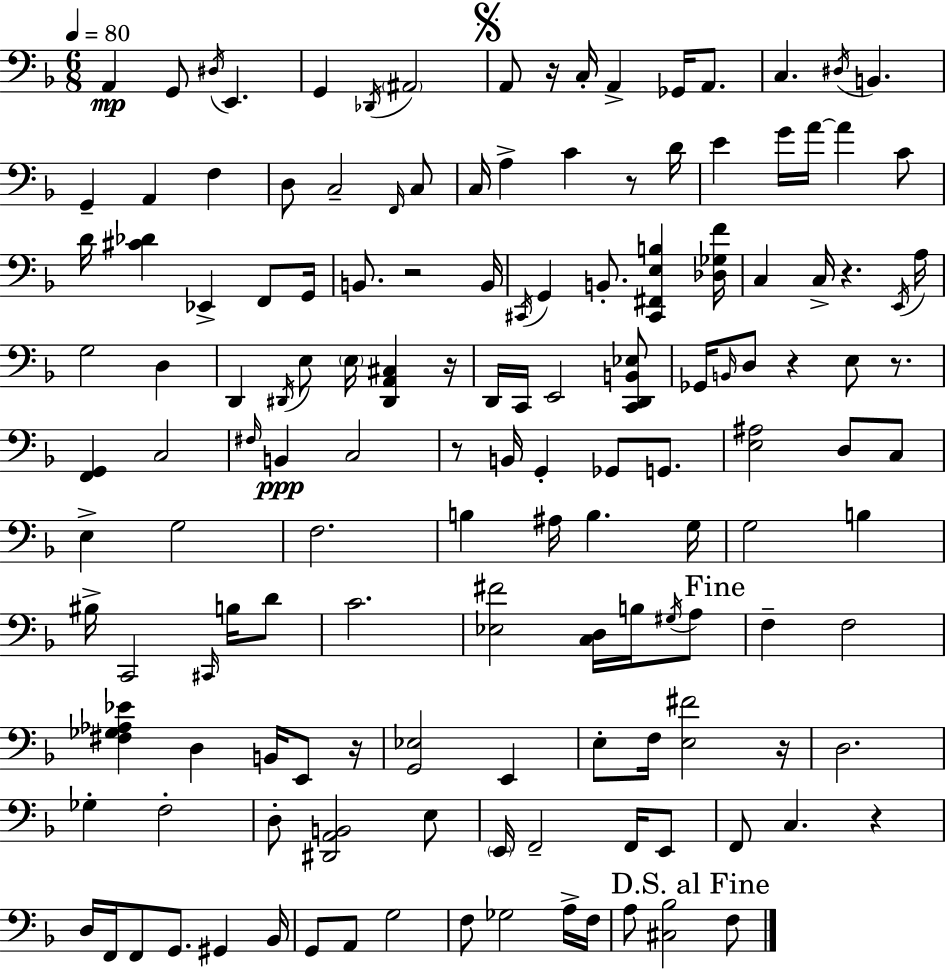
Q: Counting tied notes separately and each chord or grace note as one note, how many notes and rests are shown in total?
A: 144